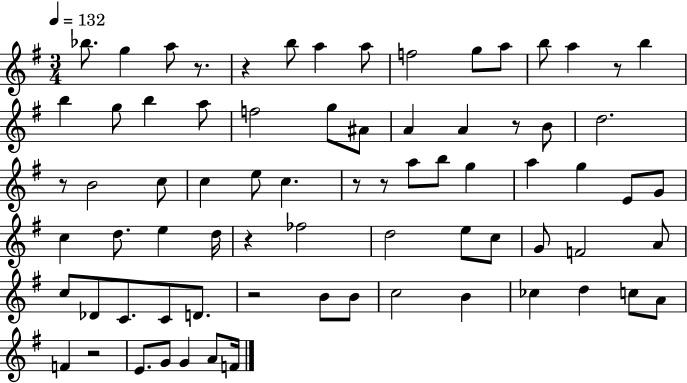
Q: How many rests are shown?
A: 10